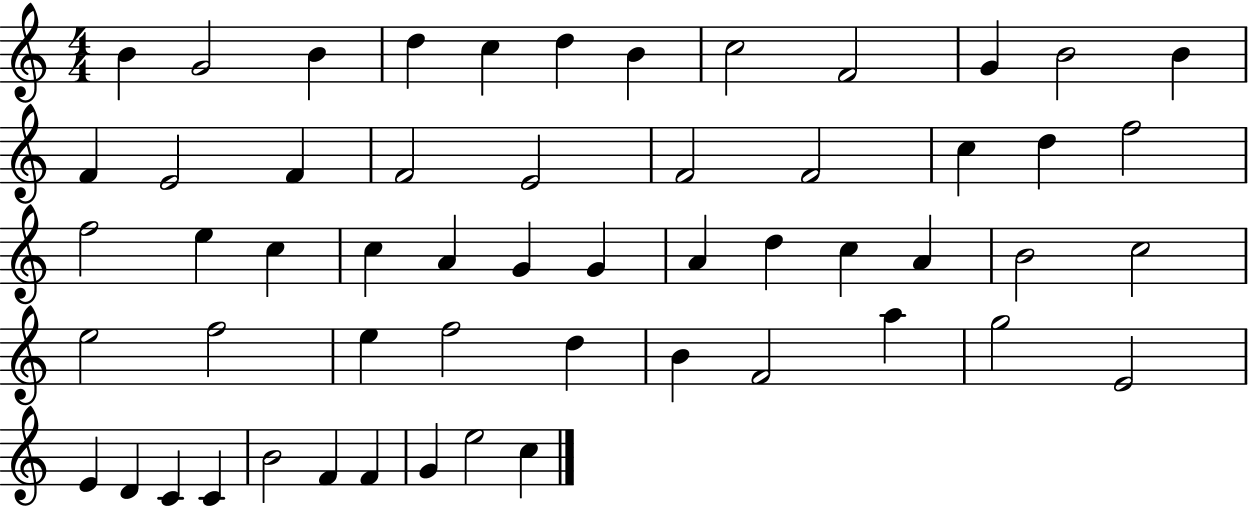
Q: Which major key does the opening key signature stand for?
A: C major